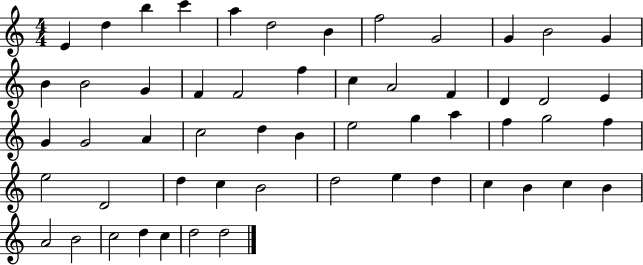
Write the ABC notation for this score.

X:1
T:
M:4/4
L:1/8
K:C
E2 d2 b2 c'2 | a2 d4 B2 | f4 G4 | G2 B4 G2 |
B2 B4 G2 | F2 F4 f2 | c2 A4 F2 | D2 D4 E2 |
G2 G4 A2 | c4 d2 B2 | e4 g2 a2 | f2 g4 f2 |
e4 D4 | d2 c2 B4 | d4 e2 d2 | c2 B2 c2 B2 |
A4 B4 | c4 d2 c2 | d4 d4 |]